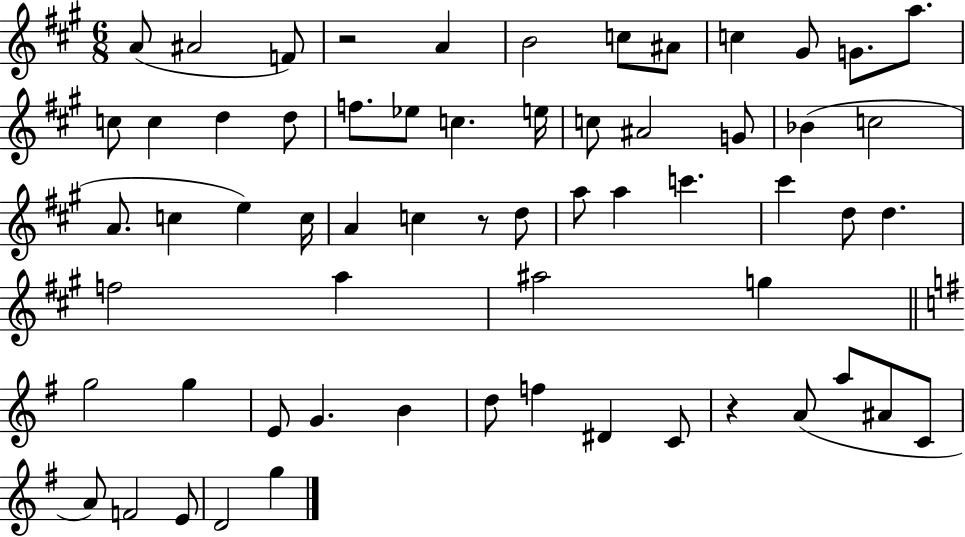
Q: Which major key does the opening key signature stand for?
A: A major